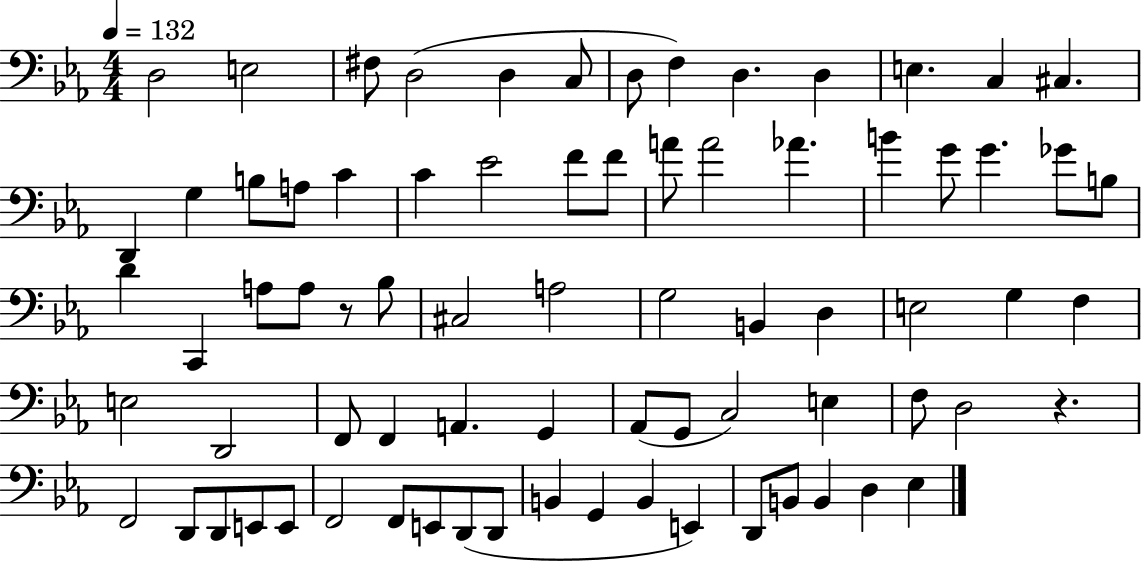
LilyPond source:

{
  \clef bass
  \numericTimeSignature
  \time 4/4
  \key ees \major
  \tempo 4 = 132
  d2 e2 | fis8 d2( d4 c8 | d8 f4) d4. d4 | e4. c4 cis4. | \break d,4 g4 b8 a8 c'4 | c'4 ees'2 f'8 f'8 | a'8 a'2 aes'4. | b'4 g'8 g'4. ges'8 b8 | \break d'4 c,4 a8 a8 r8 bes8 | cis2 a2 | g2 b,4 d4 | e2 g4 f4 | \break e2 d,2 | f,8 f,4 a,4. g,4 | aes,8( g,8 c2) e4 | f8 d2 r4. | \break f,2 d,8 d,8 e,8 e,8 | f,2 f,8 e,8 d,8( d,8 | b,4 g,4 b,4 e,4) | d,8 b,8 b,4 d4 ees4 | \break \bar "|."
}